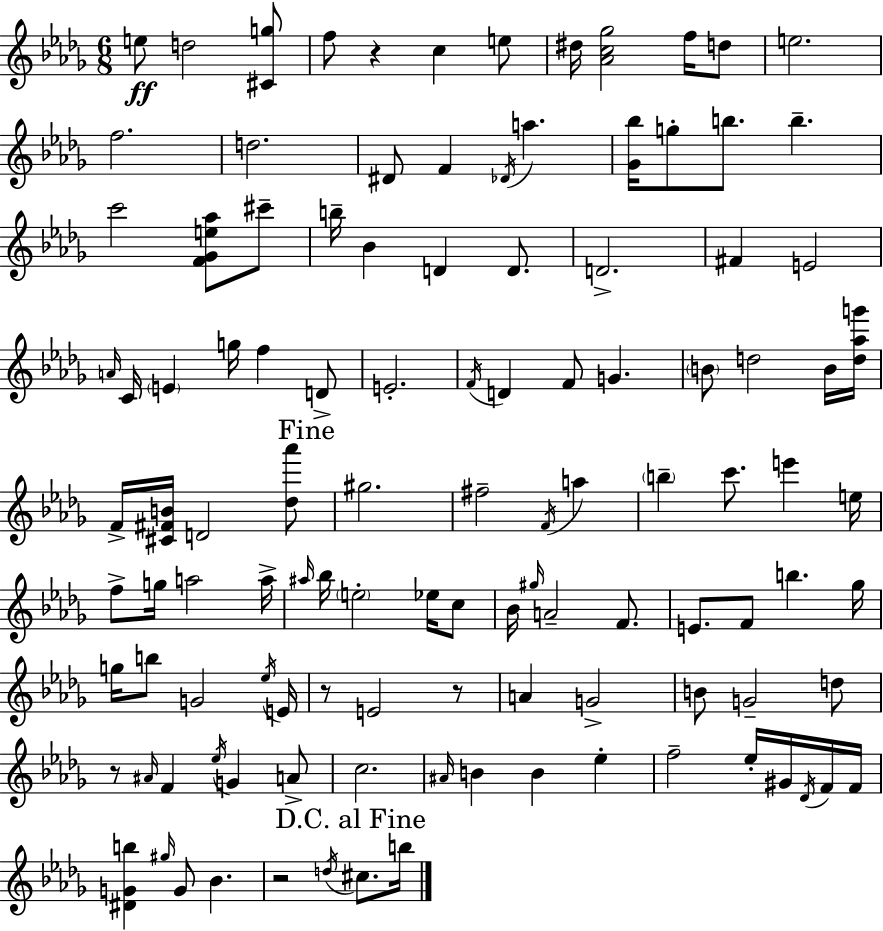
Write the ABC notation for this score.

X:1
T:
M:6/8
L:1/8
K:Bbm
!ff!=e =d4 [^C=g] | f z2 c2 =e | ^d/2 [Acg]4 f/2 =d | =e6 |
f6 | =d6 | ^D F2 {/_D/2} =a3 | [Gb]/2 .=g =b3/2 !tenuto!=b3 |
c'4 [FG=ea] !tenuto!^c' | !tenuto!=b/2 _B2 =D2 =D3/2 | !accent!=D6 | ^F2 =E4 |
{=A/2} C/2 =E2 =g/2 f2 !accent!=D | .=E6 | {/F/2} =D2 F =G3 | =B =d4 =B/2 [=da=g']/2 |
!accent!F/2 [^C^F=B]/2 =D4 [_da'] "^Fine"| ^g6 | !tenuto!^f4 {/=F/2} =a2 | !tenuto!=b2 c'3/2 =e'2 =e/2 |
!accent!f =g/2 =a4 !accent!=a/2 | {^a/2} b/2 .=e4 _e/2 c | B/2 {^g/2} !tenuto!=A4 F3/2 | =E3/2 F =b3 g/2 |
=g/2 =b =G4 {/e/2} =E/2 | z =E4 z | =A2 !accent!=G4 | =B !tenuto!=G4 =d |
z {^A/2} F2 {/e/2} =G2 !accent!=A | c6 | {^A/2} =B2 =B2 .e2 | !tenuto!f4 .e/2 ^G/2 {/D/2} F/2 F/2 |
[^D=G=b]2 {^g/2} =G _B3 | z4 {/=d/2} ^c3/2 =b/2 "^D.C. al Fine"|]